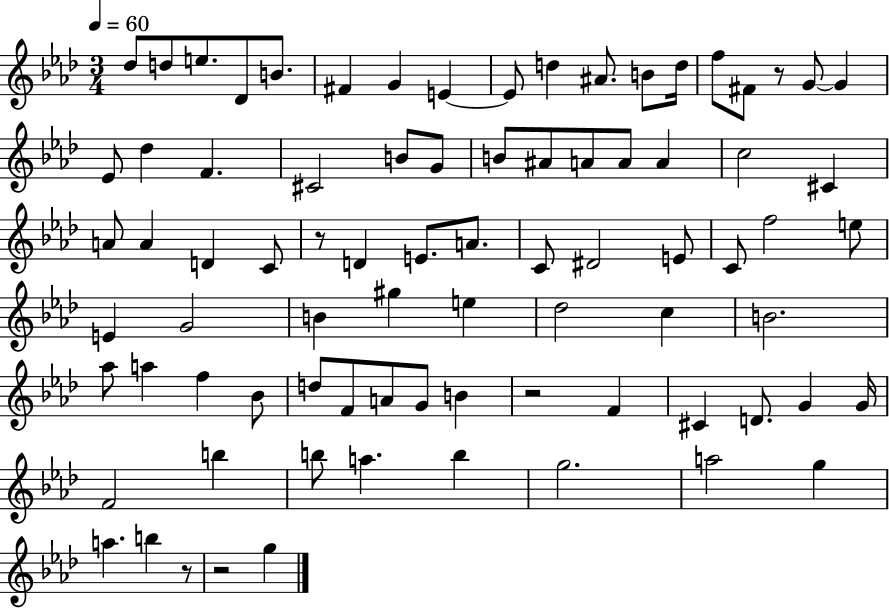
Db5/e D5/e E5/e. Db4/e B4/e. F#4/q G4/q E4/q E4/e D5/q A#4/e. B4/e D5/s F5/e F#4/e R/e G4/e G4/q Eb4/e Db5/q F4/q. C#4/h B4/e G4/e B4/e A#4/e A4/e A4/e A4/q C5/h C#4/q A4/e A4/q D4/q C4/e R/e D4/q E4/e. A4/e. C4/e D#4/h E4/e C4/e F5/h E5/e E4/q G4/h B4/q G#5/q E5/q Db5/h C5/q B4/h. Ab5/e A5/q F5/q Bb4/e D5/e F4/e A4/e G4/e B4/q R/h F4/q C#4/q D4/e. G4/q G4/s F4/h B5/q B5/e A5/q. B5/q G5/h. A5/h G5/q A5/q. B5/q R/e R/h G5/q